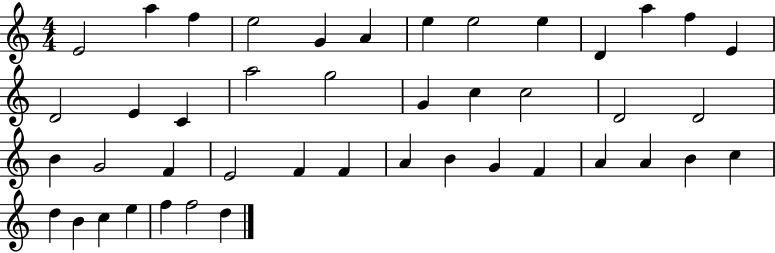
X:1
T:
M:4/4
L:1/8
K:C
E4 a2 f2 | e4 G2 A2 | e2 e4 e2 | D2 a2 f2 E2 |
D4 E2 C2 | a4 g4 | G2 c2 c4 | D4 D4 |
B2 G4 F2 | E4 F2 F2 | A2 B2 G2 F2 | A2 A2 B2 c2 |
d2 B2 c2 e2 | f2 f4 d2 |]